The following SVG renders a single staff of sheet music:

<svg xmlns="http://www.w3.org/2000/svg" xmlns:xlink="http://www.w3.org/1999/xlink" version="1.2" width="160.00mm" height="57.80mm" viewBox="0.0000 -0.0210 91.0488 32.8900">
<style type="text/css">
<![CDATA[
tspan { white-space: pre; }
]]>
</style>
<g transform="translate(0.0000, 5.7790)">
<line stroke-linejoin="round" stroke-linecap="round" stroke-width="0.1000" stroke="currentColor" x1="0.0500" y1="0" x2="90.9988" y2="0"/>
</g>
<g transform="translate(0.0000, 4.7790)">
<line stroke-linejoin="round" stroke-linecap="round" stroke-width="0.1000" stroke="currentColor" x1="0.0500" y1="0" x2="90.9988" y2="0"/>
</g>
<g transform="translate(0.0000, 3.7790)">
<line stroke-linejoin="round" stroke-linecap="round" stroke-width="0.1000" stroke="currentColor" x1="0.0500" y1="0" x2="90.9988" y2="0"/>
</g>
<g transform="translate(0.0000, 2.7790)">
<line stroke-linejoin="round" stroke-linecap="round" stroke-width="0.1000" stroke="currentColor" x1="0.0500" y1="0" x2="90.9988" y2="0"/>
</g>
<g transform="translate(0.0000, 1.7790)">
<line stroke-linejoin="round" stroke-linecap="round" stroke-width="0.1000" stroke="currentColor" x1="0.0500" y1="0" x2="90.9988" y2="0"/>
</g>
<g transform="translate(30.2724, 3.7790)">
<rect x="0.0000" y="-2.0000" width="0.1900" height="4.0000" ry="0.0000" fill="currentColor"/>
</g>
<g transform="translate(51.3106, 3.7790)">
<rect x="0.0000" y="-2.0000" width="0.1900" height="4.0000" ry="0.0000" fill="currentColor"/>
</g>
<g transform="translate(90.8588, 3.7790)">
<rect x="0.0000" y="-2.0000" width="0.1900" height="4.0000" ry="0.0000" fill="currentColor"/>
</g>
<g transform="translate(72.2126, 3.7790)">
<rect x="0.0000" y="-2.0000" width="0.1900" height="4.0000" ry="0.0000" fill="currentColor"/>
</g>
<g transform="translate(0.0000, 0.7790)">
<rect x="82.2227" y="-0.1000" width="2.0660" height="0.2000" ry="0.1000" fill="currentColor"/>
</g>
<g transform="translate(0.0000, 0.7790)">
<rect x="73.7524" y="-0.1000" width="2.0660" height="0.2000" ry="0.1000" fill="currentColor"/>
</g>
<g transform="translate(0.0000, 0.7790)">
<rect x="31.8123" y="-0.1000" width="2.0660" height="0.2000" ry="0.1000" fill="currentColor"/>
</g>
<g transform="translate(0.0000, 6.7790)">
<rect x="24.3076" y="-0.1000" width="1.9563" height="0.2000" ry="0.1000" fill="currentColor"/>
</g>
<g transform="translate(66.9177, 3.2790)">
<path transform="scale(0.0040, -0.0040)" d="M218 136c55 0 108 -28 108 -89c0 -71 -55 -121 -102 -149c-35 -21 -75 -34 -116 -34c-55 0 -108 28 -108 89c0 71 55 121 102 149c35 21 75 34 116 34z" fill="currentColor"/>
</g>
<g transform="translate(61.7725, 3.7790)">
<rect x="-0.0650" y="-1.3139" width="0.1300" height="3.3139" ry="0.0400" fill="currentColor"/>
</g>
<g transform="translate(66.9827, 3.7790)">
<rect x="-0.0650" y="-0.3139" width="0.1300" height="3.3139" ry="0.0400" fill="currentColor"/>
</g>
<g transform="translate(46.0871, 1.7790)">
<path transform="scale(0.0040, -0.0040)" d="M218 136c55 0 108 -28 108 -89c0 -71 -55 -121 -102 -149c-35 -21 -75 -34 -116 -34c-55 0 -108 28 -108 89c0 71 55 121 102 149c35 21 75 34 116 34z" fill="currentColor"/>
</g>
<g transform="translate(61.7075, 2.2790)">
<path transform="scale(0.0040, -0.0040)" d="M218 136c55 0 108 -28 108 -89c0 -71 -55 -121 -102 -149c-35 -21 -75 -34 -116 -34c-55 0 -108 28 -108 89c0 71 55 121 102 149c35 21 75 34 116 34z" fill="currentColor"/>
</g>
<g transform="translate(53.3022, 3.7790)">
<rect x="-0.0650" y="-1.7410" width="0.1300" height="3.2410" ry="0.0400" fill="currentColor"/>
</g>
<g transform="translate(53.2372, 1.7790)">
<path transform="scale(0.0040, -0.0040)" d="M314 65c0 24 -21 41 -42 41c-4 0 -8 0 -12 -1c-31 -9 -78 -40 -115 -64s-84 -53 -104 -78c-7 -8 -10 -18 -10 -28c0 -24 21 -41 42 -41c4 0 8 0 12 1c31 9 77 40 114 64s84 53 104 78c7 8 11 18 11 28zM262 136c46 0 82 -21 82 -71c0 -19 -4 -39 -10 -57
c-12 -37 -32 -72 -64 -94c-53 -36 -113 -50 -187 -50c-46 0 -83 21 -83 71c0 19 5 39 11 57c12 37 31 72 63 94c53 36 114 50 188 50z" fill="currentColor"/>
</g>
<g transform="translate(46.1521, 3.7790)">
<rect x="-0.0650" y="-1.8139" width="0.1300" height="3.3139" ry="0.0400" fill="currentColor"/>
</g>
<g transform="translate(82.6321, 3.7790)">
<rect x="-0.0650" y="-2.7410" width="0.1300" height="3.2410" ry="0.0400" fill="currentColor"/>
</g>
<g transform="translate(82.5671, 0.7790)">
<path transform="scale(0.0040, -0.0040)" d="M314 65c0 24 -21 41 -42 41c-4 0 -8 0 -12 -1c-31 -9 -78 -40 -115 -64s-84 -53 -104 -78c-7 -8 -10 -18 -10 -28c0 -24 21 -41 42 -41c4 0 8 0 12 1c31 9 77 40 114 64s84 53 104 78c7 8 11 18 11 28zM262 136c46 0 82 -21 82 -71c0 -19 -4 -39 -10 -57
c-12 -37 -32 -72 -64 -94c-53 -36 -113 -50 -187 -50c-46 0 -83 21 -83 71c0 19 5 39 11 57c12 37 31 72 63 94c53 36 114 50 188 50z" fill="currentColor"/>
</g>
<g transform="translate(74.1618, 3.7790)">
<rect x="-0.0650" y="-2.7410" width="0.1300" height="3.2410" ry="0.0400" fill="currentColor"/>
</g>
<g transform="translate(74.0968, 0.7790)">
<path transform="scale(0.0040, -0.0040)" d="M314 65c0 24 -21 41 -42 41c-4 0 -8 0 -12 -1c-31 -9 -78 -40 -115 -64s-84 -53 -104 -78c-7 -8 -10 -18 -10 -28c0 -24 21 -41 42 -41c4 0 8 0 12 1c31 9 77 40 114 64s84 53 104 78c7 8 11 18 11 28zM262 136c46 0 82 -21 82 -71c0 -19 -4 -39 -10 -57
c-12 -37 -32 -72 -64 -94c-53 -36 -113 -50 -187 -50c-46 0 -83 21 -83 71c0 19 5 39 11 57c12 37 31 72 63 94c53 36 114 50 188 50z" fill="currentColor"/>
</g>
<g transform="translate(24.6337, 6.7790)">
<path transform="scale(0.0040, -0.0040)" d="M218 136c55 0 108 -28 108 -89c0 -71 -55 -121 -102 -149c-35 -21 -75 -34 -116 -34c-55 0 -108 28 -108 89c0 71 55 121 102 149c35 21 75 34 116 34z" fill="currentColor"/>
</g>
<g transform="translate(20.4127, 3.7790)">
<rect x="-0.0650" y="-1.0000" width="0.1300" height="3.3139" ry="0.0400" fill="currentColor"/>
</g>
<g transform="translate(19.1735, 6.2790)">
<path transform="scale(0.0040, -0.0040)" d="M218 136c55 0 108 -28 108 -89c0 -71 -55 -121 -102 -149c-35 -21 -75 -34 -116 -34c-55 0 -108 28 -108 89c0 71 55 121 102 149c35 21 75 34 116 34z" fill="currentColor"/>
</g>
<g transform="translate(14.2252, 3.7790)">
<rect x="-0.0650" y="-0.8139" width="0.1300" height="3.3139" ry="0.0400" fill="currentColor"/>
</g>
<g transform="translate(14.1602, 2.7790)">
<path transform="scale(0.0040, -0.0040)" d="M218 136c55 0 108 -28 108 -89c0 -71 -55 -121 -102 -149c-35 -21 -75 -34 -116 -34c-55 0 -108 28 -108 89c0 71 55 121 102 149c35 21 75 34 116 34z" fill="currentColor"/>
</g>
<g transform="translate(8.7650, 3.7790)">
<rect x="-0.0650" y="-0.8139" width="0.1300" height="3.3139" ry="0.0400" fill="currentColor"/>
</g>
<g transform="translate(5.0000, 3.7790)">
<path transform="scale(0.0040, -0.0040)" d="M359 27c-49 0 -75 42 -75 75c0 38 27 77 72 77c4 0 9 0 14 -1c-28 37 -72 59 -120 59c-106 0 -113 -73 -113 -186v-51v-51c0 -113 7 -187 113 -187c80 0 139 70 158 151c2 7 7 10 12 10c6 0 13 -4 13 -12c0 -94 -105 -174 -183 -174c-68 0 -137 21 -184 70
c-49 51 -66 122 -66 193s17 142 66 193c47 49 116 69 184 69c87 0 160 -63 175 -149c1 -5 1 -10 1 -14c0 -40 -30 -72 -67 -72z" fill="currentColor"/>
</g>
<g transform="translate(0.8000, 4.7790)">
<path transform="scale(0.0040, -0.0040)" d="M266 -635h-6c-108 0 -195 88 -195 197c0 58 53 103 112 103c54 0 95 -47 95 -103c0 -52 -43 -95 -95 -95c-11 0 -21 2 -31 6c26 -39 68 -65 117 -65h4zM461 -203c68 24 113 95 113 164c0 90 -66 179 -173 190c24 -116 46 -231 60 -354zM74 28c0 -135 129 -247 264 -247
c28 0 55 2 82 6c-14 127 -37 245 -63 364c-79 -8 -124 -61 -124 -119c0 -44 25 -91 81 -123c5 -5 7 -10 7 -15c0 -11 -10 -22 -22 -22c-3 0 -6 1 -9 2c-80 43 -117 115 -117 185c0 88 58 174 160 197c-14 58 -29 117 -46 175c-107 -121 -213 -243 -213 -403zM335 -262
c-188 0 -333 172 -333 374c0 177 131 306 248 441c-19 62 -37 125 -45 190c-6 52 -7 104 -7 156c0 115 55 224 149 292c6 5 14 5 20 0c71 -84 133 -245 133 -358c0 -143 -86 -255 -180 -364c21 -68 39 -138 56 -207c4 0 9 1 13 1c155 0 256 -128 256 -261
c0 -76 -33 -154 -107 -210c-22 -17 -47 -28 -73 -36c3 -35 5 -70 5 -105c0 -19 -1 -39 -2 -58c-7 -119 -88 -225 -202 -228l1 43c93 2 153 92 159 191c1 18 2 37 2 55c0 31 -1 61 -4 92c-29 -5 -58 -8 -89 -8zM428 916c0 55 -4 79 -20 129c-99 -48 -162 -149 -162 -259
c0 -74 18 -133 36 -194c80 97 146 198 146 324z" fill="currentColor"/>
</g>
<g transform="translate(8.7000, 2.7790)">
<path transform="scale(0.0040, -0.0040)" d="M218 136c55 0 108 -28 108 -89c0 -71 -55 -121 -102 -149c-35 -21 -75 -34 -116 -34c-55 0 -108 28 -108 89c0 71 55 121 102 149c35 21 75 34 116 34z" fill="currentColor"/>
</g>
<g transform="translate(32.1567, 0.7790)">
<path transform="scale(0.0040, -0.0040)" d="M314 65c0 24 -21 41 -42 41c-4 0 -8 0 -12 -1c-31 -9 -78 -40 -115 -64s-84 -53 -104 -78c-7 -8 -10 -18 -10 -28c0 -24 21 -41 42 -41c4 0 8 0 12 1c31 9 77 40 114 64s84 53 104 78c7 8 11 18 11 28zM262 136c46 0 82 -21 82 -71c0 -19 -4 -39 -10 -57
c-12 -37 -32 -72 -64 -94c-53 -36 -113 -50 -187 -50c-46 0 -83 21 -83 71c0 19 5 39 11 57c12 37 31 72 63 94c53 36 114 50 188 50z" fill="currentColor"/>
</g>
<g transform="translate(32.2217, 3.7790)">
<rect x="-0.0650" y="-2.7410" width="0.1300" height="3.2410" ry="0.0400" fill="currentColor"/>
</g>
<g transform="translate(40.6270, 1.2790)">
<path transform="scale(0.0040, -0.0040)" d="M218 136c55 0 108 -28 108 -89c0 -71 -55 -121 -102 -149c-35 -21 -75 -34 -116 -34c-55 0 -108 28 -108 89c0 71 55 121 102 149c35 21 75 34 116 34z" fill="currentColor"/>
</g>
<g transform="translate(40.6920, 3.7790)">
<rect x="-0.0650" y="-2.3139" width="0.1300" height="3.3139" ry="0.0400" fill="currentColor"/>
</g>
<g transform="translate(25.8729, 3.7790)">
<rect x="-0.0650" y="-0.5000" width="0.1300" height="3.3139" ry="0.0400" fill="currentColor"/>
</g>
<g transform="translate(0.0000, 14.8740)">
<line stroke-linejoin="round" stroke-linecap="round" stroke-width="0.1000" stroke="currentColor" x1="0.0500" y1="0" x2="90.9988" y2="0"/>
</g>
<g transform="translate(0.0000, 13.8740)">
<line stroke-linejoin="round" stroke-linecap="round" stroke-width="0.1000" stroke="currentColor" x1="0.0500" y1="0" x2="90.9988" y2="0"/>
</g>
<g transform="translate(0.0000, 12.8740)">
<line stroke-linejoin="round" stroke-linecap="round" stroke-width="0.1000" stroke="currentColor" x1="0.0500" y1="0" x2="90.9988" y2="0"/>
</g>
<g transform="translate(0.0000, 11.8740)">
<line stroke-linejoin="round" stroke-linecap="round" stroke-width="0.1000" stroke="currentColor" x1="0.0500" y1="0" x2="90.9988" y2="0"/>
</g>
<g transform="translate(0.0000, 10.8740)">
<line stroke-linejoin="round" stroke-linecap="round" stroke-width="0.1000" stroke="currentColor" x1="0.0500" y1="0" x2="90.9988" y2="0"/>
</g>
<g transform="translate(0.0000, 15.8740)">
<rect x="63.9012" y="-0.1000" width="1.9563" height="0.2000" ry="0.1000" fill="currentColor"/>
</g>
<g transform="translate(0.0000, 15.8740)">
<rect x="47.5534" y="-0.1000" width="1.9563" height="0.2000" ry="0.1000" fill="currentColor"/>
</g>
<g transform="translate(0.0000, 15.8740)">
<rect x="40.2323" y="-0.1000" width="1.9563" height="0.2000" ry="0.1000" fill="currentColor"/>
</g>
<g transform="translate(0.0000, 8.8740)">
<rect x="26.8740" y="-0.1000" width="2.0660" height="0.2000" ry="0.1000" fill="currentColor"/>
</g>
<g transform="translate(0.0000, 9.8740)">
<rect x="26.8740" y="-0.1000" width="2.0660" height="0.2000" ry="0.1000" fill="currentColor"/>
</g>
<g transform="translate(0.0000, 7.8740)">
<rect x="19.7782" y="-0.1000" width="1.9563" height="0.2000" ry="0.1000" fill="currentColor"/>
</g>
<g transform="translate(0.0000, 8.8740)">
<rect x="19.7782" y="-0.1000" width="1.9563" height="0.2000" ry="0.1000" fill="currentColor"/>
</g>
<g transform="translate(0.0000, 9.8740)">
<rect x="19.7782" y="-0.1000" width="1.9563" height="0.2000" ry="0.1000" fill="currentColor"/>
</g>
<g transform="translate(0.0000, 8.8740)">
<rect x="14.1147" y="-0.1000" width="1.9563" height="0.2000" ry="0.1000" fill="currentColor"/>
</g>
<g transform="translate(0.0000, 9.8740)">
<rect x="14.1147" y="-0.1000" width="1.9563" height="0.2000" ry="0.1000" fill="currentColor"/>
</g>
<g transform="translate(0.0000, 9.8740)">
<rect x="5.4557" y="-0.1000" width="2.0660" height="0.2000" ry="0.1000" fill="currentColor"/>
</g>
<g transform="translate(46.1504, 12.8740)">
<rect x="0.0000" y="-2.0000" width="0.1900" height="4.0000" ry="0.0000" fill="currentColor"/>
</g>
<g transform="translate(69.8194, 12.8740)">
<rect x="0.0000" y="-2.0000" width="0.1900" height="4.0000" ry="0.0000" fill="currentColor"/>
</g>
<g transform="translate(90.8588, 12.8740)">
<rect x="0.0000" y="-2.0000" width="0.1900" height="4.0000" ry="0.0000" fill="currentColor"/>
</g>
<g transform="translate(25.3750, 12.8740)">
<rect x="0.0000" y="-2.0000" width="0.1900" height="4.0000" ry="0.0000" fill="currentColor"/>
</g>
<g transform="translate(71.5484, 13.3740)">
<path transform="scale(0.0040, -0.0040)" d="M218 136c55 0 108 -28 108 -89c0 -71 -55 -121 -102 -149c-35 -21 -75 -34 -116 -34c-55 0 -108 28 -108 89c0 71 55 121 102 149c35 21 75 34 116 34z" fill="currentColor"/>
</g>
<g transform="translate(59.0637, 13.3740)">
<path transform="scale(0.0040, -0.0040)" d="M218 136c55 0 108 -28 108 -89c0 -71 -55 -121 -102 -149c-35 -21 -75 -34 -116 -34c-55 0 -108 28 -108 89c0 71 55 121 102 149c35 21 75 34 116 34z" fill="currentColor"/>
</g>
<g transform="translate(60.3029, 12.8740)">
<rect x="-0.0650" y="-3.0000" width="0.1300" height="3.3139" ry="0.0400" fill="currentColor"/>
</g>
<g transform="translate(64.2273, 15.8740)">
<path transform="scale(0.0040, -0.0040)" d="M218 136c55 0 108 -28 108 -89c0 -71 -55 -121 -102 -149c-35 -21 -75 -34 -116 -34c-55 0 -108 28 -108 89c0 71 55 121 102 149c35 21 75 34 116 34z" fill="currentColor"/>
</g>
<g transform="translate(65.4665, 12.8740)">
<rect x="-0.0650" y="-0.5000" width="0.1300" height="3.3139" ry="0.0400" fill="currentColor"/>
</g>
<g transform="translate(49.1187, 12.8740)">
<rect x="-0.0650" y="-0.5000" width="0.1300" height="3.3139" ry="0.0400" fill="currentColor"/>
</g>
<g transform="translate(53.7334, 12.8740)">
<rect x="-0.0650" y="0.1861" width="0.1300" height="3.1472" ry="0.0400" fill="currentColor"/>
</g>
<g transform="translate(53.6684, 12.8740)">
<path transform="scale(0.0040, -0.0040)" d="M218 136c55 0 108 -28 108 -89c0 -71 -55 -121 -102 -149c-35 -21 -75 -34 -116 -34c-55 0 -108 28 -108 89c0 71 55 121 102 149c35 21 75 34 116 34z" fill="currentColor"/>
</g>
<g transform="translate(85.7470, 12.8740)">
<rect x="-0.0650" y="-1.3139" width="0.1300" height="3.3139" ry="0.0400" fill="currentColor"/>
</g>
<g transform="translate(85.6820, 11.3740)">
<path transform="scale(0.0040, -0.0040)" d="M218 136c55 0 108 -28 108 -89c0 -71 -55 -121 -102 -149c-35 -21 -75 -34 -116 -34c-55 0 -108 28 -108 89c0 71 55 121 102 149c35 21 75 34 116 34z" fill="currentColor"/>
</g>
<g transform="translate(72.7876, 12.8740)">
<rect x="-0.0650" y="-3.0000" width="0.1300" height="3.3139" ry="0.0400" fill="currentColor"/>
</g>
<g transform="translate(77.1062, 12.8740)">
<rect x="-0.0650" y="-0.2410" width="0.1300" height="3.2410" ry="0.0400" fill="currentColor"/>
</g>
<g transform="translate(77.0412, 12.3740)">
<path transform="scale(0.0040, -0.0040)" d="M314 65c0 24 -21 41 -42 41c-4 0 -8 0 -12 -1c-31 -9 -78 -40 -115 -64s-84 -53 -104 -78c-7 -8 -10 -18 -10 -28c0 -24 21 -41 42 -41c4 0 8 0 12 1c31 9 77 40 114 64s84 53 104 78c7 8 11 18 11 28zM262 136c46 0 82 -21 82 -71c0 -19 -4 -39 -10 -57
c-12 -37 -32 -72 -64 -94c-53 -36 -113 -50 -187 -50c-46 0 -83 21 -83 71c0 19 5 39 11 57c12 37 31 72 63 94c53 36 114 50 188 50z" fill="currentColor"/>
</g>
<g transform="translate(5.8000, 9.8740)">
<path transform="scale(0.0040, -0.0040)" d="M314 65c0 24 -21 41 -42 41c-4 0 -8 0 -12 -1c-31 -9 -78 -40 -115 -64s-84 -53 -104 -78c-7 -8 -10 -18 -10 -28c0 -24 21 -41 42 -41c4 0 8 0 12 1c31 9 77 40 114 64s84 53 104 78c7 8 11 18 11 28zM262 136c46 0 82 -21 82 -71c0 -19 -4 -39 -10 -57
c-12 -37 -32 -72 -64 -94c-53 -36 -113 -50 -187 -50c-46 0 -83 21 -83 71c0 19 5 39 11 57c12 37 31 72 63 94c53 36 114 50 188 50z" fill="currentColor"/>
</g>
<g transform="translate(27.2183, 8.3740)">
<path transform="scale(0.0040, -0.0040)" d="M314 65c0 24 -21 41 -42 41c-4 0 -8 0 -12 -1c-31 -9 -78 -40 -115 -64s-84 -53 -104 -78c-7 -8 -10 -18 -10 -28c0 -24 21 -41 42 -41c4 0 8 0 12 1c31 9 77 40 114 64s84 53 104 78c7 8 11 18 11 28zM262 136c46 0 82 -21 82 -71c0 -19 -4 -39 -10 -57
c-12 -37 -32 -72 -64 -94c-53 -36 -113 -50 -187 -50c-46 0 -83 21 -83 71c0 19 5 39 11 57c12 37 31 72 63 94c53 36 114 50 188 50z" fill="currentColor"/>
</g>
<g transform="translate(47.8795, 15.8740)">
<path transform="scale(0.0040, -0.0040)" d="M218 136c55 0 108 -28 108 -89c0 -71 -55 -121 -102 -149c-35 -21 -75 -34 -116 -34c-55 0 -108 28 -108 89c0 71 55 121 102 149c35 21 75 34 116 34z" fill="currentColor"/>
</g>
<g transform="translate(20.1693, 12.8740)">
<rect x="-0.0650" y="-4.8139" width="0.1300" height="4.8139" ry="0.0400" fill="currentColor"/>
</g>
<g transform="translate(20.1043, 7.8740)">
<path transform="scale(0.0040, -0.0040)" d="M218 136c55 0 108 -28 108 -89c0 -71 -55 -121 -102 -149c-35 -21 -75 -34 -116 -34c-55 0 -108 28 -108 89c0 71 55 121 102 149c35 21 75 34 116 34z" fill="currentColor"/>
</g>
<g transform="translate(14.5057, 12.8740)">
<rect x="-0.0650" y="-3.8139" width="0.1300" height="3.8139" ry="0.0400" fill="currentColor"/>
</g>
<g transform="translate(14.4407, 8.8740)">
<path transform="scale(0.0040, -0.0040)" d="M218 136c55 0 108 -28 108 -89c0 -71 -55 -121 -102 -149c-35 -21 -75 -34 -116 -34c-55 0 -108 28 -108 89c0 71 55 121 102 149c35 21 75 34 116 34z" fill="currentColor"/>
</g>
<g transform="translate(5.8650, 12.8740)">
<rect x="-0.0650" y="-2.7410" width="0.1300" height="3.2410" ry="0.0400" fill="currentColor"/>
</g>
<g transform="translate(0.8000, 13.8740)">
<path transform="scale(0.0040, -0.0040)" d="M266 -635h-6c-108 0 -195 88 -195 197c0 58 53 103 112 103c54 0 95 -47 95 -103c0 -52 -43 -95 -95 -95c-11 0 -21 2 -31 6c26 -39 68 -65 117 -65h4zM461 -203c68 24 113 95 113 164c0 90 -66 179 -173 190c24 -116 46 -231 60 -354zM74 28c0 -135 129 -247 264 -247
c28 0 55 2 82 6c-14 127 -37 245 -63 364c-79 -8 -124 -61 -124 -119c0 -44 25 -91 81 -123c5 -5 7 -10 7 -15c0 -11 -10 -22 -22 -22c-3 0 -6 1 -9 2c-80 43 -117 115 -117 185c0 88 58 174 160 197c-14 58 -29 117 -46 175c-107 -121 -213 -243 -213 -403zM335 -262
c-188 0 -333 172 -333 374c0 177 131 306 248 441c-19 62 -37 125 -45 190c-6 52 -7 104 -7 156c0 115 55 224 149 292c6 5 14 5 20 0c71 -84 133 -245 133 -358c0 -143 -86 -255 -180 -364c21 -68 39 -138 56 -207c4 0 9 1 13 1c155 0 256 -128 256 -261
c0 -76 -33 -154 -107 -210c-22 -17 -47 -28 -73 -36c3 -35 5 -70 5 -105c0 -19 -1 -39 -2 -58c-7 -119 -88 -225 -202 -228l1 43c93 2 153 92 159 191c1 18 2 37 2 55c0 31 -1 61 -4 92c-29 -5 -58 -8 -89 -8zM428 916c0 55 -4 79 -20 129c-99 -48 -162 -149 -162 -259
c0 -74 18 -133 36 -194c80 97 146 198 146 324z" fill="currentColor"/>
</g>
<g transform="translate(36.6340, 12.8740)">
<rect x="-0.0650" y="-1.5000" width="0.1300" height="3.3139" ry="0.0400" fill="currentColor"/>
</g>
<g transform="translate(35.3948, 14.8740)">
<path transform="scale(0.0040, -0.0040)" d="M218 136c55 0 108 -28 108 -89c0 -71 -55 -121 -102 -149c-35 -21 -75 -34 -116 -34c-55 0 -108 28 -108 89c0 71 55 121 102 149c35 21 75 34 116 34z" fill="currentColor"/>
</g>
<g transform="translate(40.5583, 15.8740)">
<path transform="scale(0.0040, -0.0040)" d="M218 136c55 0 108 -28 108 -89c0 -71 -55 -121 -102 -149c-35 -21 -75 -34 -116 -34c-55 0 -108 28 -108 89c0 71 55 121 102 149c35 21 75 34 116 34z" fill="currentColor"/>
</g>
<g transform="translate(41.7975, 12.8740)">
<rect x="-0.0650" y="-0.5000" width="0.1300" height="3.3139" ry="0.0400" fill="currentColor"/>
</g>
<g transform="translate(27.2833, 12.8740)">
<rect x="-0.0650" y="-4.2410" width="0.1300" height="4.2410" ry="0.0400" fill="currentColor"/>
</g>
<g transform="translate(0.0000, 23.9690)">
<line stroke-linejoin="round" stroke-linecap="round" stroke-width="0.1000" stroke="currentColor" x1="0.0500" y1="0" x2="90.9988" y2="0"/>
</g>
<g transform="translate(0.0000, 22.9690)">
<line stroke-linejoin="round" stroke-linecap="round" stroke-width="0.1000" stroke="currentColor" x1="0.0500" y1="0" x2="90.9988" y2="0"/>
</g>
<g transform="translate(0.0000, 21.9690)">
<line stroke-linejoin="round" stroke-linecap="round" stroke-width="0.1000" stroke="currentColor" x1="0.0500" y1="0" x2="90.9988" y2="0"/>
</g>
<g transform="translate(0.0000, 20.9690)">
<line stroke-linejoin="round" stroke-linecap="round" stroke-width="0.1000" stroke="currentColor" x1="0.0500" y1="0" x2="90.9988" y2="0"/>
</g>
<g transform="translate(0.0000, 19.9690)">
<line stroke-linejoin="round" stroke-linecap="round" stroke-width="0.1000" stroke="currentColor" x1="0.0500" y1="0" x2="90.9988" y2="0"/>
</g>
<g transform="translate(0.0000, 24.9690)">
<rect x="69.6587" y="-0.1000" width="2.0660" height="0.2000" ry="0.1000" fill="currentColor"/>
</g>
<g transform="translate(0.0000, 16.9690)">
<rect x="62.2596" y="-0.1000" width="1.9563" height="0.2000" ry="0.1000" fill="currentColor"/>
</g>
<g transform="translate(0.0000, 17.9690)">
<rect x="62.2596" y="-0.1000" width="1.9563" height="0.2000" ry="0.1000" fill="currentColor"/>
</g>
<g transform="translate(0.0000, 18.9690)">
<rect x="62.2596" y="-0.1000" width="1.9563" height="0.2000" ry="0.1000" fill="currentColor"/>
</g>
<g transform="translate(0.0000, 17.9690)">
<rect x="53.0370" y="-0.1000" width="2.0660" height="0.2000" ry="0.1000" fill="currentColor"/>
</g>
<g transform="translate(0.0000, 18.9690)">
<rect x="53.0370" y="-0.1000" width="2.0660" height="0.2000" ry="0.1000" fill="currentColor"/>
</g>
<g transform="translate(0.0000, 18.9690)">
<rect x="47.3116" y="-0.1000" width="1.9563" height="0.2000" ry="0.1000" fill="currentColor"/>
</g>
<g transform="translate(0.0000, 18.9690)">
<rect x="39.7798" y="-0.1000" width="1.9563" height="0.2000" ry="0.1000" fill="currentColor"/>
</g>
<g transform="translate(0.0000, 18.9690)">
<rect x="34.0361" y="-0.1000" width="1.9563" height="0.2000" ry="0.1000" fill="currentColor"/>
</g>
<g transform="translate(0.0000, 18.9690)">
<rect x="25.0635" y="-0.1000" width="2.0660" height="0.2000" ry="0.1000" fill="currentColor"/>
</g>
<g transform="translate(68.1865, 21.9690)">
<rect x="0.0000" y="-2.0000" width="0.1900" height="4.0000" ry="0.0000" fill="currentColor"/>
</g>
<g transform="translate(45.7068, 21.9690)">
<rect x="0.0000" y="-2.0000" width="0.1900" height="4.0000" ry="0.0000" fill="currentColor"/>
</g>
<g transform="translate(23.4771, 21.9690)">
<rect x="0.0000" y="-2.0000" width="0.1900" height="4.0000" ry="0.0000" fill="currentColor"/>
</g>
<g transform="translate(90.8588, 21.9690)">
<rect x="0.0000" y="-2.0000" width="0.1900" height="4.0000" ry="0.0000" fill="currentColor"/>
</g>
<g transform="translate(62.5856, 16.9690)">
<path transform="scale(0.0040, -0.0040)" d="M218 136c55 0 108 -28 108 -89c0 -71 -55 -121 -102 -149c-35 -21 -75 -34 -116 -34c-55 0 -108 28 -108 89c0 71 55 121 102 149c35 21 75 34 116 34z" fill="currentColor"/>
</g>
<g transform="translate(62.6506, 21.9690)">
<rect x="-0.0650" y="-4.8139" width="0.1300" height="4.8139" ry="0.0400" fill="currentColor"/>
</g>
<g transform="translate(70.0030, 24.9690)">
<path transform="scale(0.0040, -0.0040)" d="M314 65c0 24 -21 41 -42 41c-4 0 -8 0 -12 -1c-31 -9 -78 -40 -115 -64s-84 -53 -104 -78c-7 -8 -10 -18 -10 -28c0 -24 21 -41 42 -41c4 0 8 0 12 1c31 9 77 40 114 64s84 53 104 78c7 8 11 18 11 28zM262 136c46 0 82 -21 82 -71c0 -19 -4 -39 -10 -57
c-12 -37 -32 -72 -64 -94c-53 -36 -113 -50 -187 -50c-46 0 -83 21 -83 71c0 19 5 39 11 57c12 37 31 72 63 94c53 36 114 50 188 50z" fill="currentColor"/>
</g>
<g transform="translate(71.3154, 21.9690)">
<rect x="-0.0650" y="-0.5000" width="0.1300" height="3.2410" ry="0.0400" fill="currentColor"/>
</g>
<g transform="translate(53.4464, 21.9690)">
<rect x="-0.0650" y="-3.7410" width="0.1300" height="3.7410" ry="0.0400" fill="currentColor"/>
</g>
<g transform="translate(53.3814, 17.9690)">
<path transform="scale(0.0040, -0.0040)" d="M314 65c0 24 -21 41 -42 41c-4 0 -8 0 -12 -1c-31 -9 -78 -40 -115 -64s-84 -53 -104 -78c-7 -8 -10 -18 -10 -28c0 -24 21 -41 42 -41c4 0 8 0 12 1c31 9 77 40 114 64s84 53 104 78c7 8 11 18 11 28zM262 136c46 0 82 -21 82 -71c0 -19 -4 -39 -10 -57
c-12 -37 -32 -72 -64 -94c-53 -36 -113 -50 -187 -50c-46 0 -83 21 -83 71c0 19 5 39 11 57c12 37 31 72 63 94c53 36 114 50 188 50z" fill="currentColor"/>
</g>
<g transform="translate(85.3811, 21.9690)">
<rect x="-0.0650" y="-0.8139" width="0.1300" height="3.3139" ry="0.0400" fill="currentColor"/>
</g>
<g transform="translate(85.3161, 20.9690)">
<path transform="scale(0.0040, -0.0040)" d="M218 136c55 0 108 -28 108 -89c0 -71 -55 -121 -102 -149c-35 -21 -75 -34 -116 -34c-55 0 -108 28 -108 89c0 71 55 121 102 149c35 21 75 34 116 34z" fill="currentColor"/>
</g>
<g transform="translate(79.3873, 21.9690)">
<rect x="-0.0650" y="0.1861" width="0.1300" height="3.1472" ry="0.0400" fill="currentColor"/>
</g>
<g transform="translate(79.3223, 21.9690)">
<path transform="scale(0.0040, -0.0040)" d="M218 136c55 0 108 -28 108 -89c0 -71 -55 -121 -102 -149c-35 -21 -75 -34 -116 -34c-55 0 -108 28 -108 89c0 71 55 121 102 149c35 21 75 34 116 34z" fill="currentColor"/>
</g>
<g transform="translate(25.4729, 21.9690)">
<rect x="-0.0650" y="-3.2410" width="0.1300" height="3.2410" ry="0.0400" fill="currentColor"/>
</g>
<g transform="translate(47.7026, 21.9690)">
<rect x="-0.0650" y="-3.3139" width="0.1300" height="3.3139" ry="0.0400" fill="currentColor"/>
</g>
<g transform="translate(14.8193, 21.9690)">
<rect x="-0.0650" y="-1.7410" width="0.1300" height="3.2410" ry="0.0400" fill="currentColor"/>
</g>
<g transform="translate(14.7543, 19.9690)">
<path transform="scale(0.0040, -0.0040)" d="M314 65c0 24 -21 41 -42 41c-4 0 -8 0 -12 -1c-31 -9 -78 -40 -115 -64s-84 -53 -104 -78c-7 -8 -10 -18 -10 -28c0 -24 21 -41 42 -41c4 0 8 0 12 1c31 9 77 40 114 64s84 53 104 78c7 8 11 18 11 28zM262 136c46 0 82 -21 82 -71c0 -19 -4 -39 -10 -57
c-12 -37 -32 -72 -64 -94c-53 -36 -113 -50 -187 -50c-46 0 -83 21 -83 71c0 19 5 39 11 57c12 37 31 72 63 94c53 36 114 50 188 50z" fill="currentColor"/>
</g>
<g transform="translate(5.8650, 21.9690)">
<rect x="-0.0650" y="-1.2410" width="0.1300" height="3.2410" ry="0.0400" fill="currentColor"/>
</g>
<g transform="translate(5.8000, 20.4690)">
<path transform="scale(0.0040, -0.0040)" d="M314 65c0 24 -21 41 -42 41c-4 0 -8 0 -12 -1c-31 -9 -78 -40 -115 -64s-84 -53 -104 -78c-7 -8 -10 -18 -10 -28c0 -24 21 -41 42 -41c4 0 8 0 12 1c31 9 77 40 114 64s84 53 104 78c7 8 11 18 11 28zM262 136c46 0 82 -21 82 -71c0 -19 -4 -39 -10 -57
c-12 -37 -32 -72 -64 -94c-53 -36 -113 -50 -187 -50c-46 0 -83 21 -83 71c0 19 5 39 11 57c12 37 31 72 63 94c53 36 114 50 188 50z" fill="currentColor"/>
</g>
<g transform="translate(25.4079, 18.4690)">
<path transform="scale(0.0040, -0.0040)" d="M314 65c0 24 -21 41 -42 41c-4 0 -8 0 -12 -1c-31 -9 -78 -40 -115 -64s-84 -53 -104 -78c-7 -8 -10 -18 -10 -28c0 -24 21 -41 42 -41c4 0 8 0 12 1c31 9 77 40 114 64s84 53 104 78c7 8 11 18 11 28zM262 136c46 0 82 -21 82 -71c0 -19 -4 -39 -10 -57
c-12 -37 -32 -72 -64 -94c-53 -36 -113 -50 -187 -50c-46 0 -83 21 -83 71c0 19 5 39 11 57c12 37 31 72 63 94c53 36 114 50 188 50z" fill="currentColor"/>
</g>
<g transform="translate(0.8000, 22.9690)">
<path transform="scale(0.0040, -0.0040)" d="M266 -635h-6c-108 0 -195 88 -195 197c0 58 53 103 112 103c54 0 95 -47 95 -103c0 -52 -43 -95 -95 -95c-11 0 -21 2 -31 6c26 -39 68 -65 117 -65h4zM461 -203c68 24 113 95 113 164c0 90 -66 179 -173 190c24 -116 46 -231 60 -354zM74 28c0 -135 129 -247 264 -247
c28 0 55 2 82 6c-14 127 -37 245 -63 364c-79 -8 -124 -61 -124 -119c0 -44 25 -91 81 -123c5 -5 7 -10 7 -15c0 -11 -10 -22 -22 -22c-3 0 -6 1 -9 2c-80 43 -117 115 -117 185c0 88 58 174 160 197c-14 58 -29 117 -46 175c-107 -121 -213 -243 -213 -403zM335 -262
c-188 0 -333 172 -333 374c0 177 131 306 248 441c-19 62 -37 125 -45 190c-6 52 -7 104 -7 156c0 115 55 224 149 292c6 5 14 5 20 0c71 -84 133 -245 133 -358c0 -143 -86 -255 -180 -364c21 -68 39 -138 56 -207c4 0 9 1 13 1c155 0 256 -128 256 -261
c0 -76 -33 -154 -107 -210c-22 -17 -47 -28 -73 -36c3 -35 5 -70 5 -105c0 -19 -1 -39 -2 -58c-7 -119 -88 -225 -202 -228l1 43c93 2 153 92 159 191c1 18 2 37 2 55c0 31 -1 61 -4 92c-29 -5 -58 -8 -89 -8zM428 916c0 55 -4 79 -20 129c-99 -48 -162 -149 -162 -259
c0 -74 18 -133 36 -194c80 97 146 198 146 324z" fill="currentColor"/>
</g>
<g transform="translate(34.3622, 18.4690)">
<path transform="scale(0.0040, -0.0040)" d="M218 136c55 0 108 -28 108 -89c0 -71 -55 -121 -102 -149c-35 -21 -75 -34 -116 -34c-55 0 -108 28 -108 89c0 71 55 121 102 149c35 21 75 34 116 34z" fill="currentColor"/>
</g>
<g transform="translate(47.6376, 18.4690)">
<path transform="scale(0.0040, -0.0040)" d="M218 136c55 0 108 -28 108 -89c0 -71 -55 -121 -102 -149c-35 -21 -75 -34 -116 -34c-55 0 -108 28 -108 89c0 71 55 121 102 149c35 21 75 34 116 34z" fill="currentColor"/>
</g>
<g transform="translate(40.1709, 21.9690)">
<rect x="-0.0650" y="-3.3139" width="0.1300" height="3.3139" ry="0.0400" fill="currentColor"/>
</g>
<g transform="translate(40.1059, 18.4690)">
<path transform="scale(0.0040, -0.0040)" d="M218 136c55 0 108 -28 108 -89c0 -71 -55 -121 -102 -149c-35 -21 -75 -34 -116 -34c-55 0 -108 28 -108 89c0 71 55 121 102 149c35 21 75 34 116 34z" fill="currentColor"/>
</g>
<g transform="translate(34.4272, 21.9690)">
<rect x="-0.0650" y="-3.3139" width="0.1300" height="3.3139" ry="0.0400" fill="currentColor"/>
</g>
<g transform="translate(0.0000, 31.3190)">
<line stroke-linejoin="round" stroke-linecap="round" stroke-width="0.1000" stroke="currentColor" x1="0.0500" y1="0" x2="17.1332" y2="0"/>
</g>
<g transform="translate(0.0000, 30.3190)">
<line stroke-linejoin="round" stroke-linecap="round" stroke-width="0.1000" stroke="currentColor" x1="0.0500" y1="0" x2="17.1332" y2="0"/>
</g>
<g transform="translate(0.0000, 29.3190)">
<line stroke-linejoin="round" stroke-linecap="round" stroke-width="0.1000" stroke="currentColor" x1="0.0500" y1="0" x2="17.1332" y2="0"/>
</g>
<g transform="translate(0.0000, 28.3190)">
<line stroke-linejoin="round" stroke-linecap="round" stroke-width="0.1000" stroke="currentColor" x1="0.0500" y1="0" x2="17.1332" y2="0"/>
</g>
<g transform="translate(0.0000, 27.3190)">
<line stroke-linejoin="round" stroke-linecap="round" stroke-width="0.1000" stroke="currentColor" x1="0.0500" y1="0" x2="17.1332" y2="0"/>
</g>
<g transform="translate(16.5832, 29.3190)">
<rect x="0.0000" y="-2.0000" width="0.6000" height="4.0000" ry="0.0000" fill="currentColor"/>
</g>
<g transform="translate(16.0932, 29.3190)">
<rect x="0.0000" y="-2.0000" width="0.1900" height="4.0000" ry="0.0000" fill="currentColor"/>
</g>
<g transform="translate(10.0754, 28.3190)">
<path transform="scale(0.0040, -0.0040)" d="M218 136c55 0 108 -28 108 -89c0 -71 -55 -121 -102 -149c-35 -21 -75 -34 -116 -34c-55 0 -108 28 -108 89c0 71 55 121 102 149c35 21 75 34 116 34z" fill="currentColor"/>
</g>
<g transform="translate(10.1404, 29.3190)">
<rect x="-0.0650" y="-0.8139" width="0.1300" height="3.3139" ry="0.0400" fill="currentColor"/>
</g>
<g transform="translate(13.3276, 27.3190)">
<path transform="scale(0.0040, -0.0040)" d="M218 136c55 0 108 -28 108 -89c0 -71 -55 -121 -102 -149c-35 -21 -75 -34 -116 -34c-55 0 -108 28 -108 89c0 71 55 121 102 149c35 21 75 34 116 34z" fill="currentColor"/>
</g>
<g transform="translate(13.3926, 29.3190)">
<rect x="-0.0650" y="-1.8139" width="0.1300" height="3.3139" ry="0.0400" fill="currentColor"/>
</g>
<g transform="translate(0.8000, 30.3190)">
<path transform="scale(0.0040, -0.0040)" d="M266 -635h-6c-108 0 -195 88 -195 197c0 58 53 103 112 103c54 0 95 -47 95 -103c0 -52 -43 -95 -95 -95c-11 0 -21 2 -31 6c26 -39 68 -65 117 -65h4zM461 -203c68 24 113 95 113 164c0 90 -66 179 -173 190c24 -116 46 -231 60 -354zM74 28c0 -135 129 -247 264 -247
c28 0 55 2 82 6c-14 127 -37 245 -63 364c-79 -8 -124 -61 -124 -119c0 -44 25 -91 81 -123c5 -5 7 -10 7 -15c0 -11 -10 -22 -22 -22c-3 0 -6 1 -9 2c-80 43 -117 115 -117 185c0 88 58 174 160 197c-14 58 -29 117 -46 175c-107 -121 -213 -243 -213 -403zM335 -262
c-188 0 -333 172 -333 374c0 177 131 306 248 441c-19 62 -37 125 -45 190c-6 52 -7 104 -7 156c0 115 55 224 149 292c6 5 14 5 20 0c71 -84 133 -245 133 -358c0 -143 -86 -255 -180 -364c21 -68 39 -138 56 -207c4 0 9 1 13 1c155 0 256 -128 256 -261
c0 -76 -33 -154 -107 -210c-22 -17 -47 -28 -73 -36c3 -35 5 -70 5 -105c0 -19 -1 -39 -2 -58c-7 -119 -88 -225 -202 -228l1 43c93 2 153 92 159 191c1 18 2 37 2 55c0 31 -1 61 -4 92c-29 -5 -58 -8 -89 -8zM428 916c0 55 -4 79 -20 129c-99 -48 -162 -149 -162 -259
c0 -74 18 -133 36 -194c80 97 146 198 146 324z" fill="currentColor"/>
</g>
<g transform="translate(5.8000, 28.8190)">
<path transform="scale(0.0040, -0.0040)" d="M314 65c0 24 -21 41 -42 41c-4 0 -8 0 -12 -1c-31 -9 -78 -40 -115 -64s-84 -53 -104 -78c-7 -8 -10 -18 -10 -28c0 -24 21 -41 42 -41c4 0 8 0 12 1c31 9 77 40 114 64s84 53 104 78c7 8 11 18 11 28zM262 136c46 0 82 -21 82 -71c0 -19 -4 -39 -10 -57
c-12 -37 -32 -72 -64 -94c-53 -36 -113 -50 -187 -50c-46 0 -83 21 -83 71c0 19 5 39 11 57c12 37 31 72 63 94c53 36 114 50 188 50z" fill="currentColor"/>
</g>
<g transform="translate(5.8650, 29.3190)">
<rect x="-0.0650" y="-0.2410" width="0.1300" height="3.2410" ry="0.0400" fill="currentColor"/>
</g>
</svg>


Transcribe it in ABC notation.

X:1
T:
M:C
L:1/8
K:C
d2 d2 D2 C2 | a4 g2 f2 | f4 e2 c2 | a4 a4 |
a4 c'2 e'2 | d'4 E2 C2 | C2 B2 A2 C2 | A2 c4 e2 |
e4 f4 | b4 b2 b2 | b2 c'4 e'2 | C4 B2 d2 |
c4 d2 f2 |]